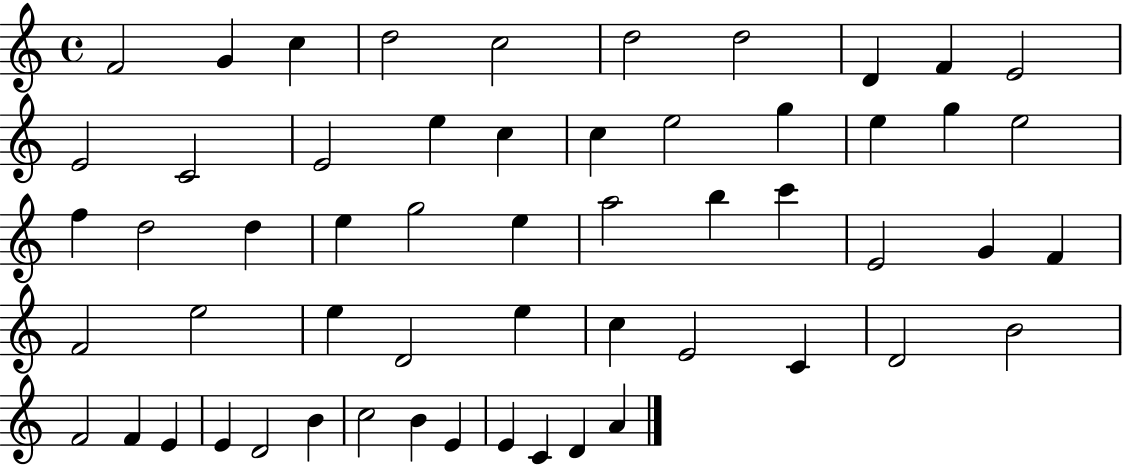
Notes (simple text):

F4/h G4/q C5/q D5/h C5/h D5/h D5/h D4/q F4/q E4/h E4/h C4/h E4/h E5/q C5/q C5/q E5/h G5/q E5/q G5/q E5/h F5/q D5/h D5/q E5/q G5/h E5/q A5/h B5/q C6/q E4/h G4/q F4/q F4/h E5/h E5/q D4/h E5/q C5/q E4/h C4/q D4/h B4/h F4/h F4/q E4/q E4/q D4/h B4/q C5/h B4/q E4/q E4/q C4/q D4/q A4/q